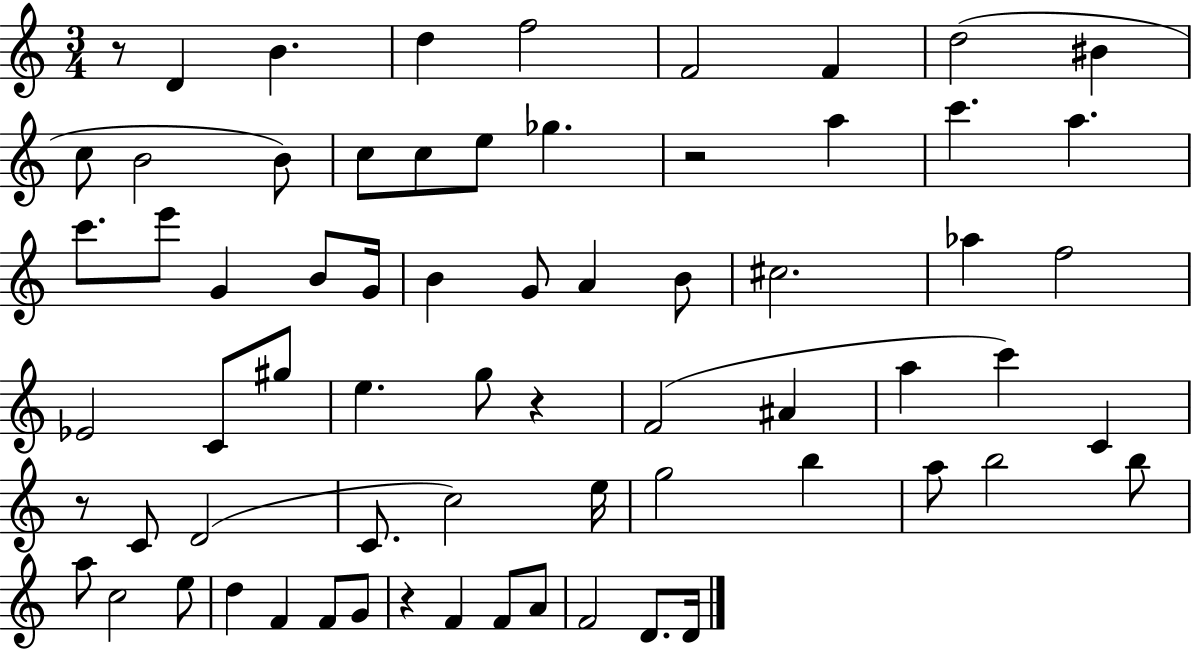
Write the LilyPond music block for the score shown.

{
  \clef treble
  \numericTimeSignature
  \time 3/4
  \key c \major
  r8 d'4 b'4. | d''4 f''2 | f'2 f'4 | d''2( bis'4 | \break c''8 b'2 b'8) | c''8 c''8 e''8 ges''4. | r2 a''4 | c'''4. a''4. | \break c'''8. e'''8 g'4 b'8 g'16 | b'4 g'8 a'4 b'8 | cis''2. | aes''4 f''2 | \break ees'2 c'8 gis''8 | e''4. g''8 r4 | f'2( ais'4 | a''4 c'''4) c'4 | \break r8 c'8 d'2( | c'8. c''2) e''16 | g''2 b''4 | a''8 b''2 b''8 | \break a''8 c''2 e''8 | d''4 f'4 f'8 g'8 | r4 f'4 f'8 a'8 | f'2 d'8. d'16 | \break \bar "|."
}